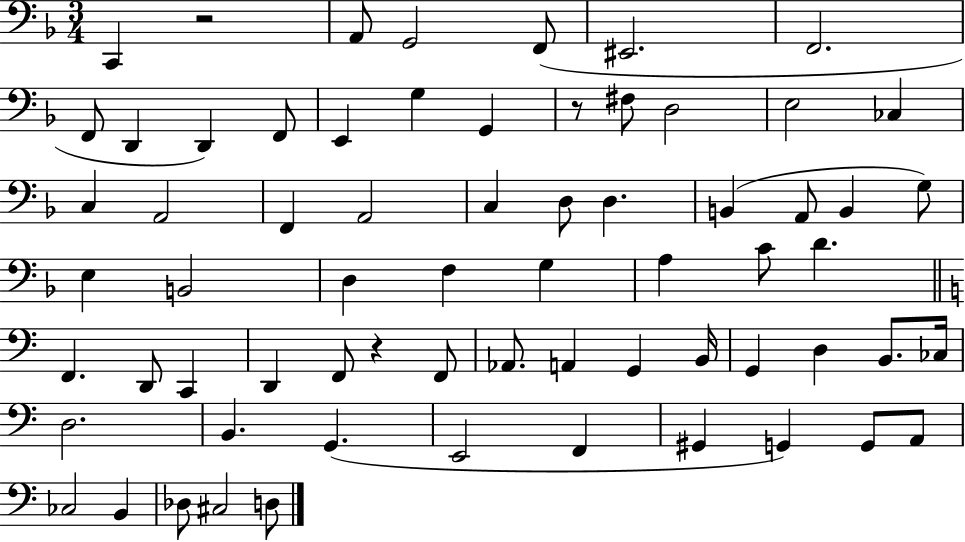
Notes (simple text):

C2/q R/h A2/e G2/h F2/e E#2/h. F2/h. F2/e D2/q D2/q F2/e E2/q G3/q G2/q R/e F#3/e D3/h E3/h Cb3/q C3/q A2/h F2/q A2/h C3/q D3/e D3/q. B2/q A2/e B2/q G3/e E3/q B2/h D3/q F3/q G3/q A3/q C4/e D4/q. F2/q. D2/e C2/q D2/q F2/e R/q F2/e Ab2/e. A2/q G2/q B2/s G2/q D3/q B2/e. Cb3/s D3/h. B2/q. G2/q. E2/h F2/q G#2/q G2/q G2/e A2/e Cb3/h B2/q Db3/e C#3/h D3/e